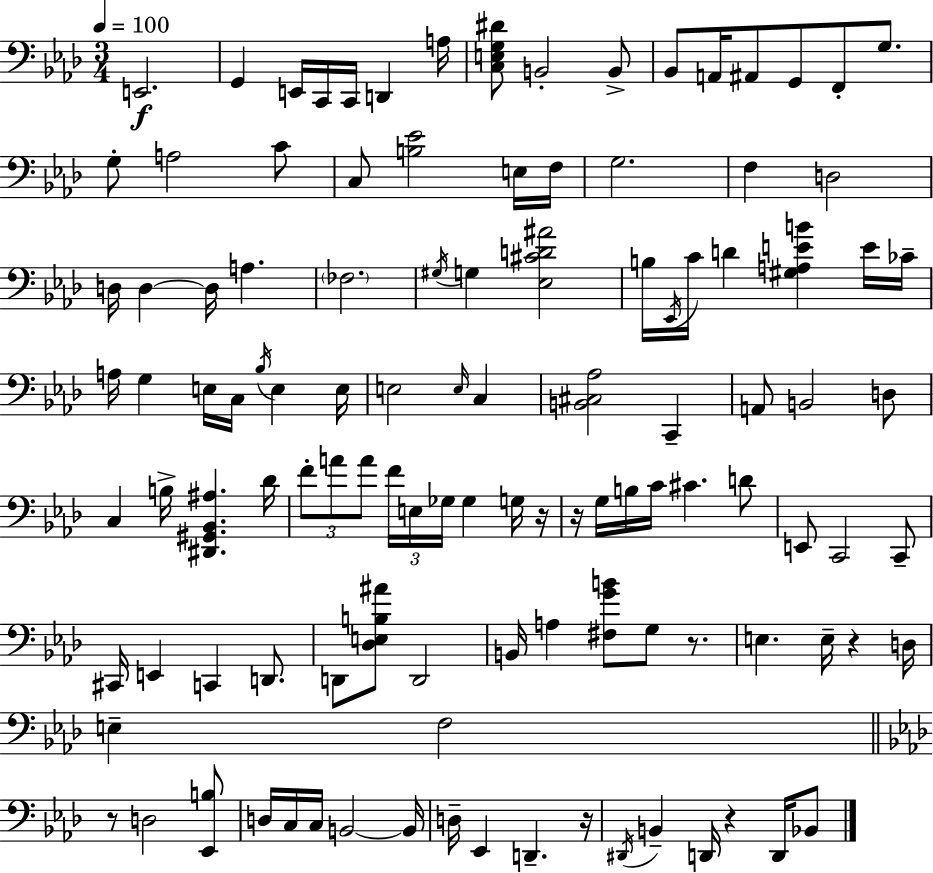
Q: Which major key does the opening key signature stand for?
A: Ab major